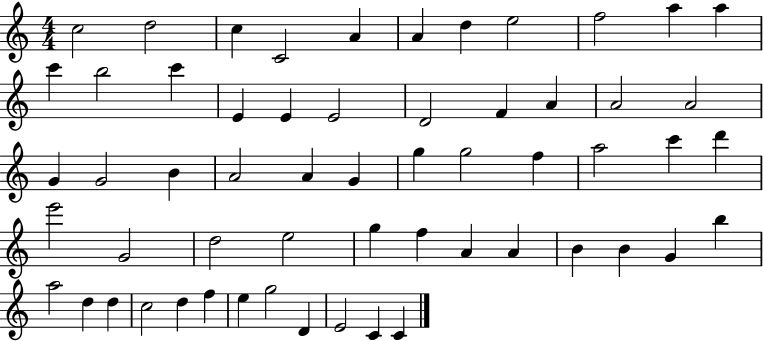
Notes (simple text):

C5/h D5/h C5/q C4/h A4/q A4/q D5/q E5/h F5/h A5/q A5/q C6/q B5/h C6/q E4/q E4/q E4/h D4/h F4/q A4/q A4/h A4/h G4/q G4/h B4/q A4/h A4/q G4/q G5/q G5/h F5/q A5/h C6/q D6/q E6/h G4/h D5/h E5/h G5/q F5/q A4/q A4/q B4/q B4/q G4/q B5/q A5/h D5/q D5/q C5/h D5/q F5/q E5/q G5/h D4/q E4/h C4/q C4/q